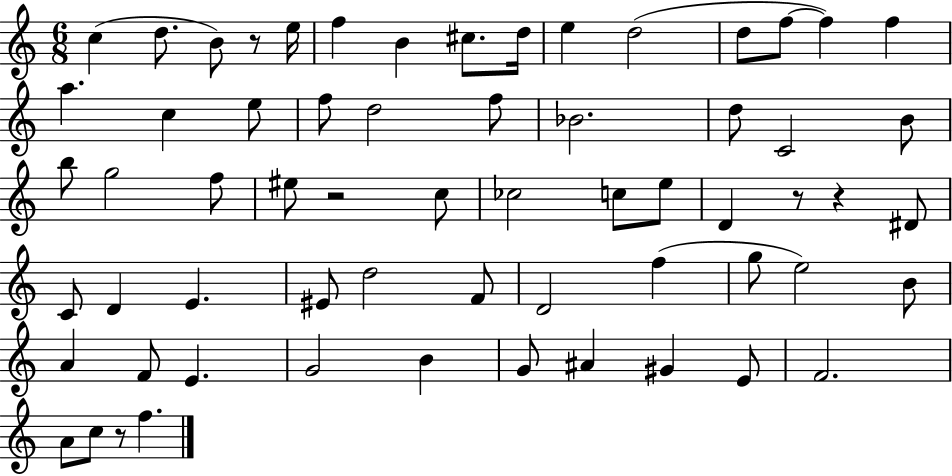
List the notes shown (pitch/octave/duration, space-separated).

C5/q D5/e. B4/e R/e E5/s F5/q B4/q C#5/e. D5/s E5/q D5/h D5/e F5/e F5/q F5/q A5/q. C5/q E5/e F5/e D5/h F5/e Bb4/h. D5/e C4/h B4/e B5/e G5/h F5/e E#5/e R/h C5/e Cb5/h C5/e E5/e D4/q R/e R/q D#4/e C4/e D4/q E4/q. E#4/e D5/h F4/e D4/h F5/q G5/e E5/h B4/e A4/q F4/e E4/q. G4/h B4/q G4/e A#4/q G#4/q E4/e F4/h. A4/e C5/e R/e F5/q.